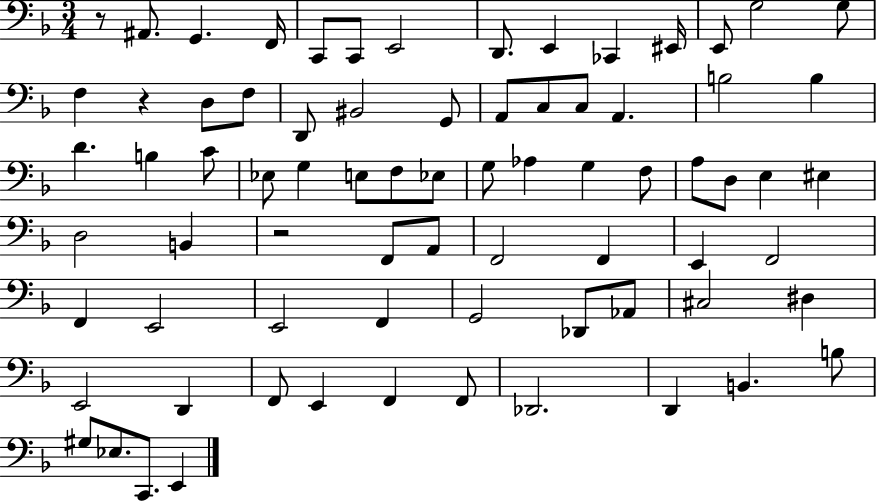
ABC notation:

X:1
T:
M:3/4
L:1/8
K:F clef=bass
z ^A,,3/2 G,,3 F,,/2 | C,, C,, E,,4 | D,,3/2 E,,2 _C,,2 ^E,,/2 | E,, G,4 G, |
F,2 z2 D, F, | D,, ^B,,4 G,, | A,, C, C, A,,3 | =B,4 =B,2 |
D3 =B,2 C | _E, G,2 =E, F, _E, | G, _A,2 G,2 F, | A, D, E,2 ^E,2 |
D,4 =B,,2 | z4 F,, A,, | F,,4 F,,2 | E,,2 F,,4 |
F,,2 E,,4 | E,,4 F,,2 | G,,4 _D,, _A,, | ^C,4 ^D,2 |
E,,4 D,,2 | F,, E,,2 F,,2 F,, | _D,,6 | D,,2 =B,,3 =B, |
^G, _E,3/2 C,,3/2 =E,,2 |]